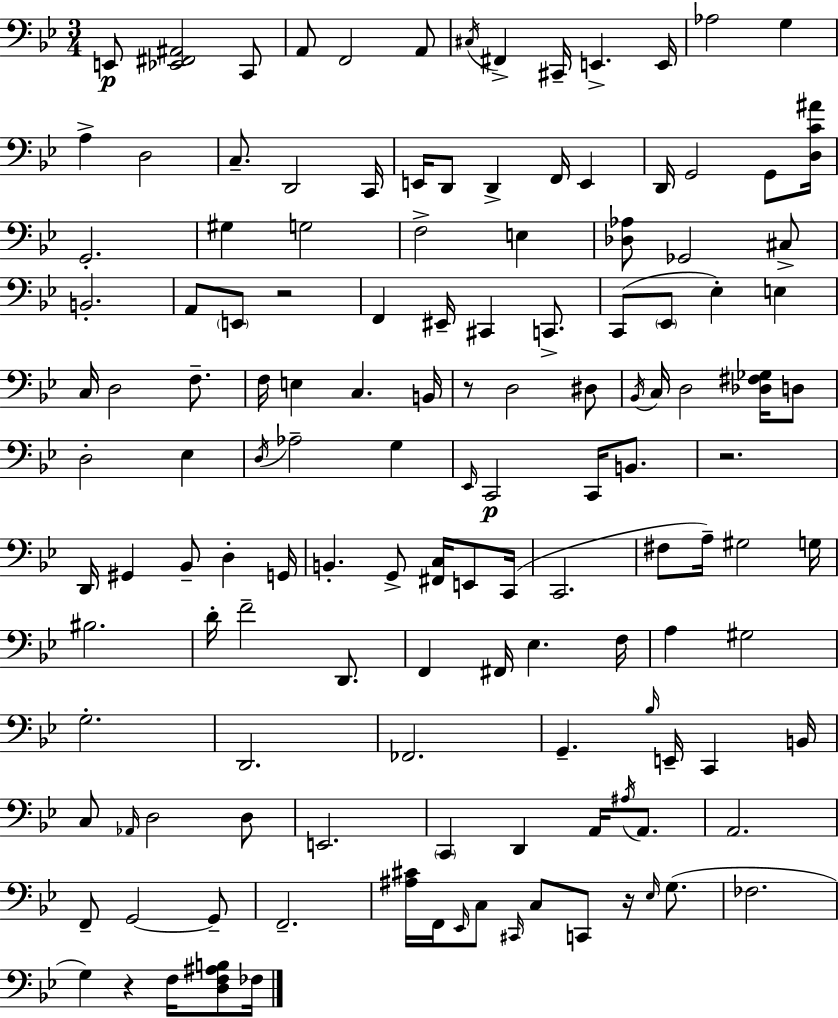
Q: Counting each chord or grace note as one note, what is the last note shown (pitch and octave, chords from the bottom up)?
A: Fb3